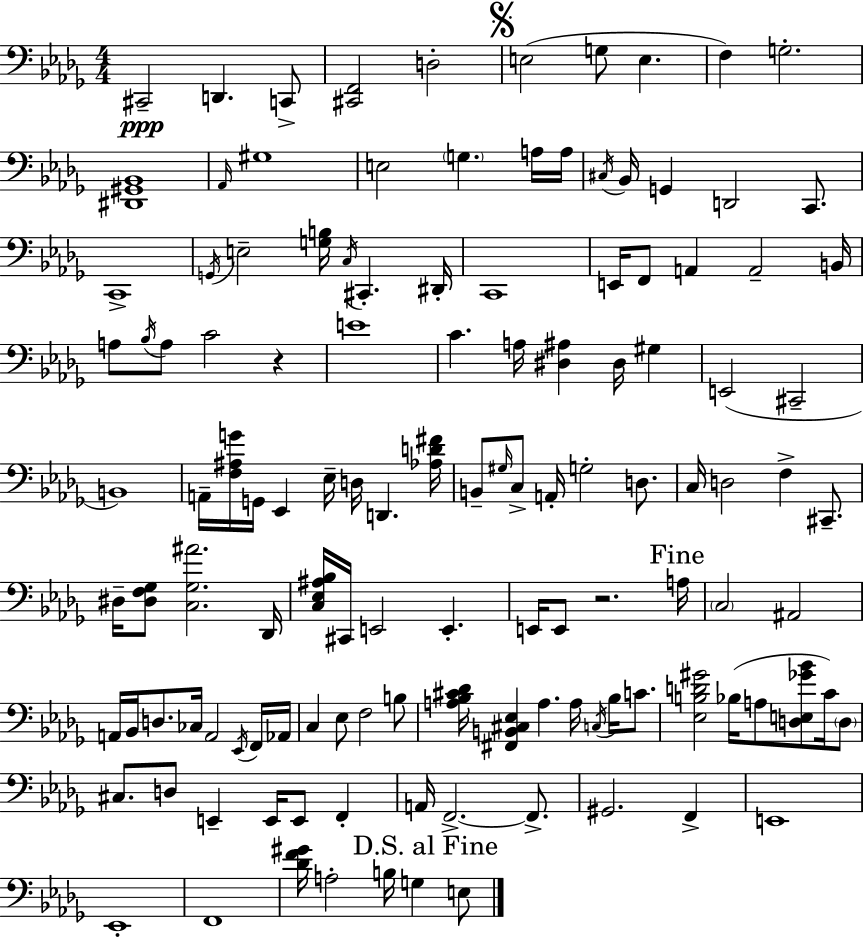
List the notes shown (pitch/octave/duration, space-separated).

C#2/h D2/q. C2/e [C#2,F2]/h D3/h E3/h G3/e E3/q. F3/q G3/h. [D#2,G#2,Bb2]/w {Ab2/s} G#3/w E3/h G3/q. A3/s A3/s {C#3/s} Bb2/s G2/q D2/h C2/e. C2/w {G2/s} E3/h [G3,B3]/s {C3/s} C#2/q. D#2/s C2/w E2/s F2/e A2/q A2/h B2/s A3/e {Bb3/s} A3/e C4/h R/q E4/w C4/q. A3/s [D#3,A#3]/q D#3/s G#3/q E2/h C#2/h B2/w A2/s [F3,A#3,G4]/s G2/s Eb2/q Eb3/s D3/s D2/q. [Ab3,D4,F#4]/s B2/e {G#3/s} C3/e A2/s G3/h D3/e. C3/s D3/h F3/q C#2/e. D#3/s [D#3,F3,Gb3]/e [C3,Gb3,A#4]/h. Db2/s [C3,Eb3,A#3,Bb3]/s C#2/s E2/h E2/q. E2/s E2/e R/h. A3/s C3/h A#2/h A2/s Bb2/s D3/e. Cb3/s A2/h {Eb2/s} F2/s Ab2/s C3/q Eb3/e F3/h B3/e [A3,Bb3,C#4,Db4]/s [F#2,B2,C#3,Eb3]/q A3/q. A3/s {C3/s} Bb3/s C4/e. [Eb3,B3,D4,G#4]/h Bb3/s A3/e [D3,E3,Gb4,Bb4]/e C4/s D3/e C#3/e. D3/e E2/q E2/s E2/e F2/q A2/s F2/h. F2/e. G#2/h. F2/q E2/w Eb2/w F2/w [Db4,F4,G#4]/s A3/h B3/s G3/q E3/e